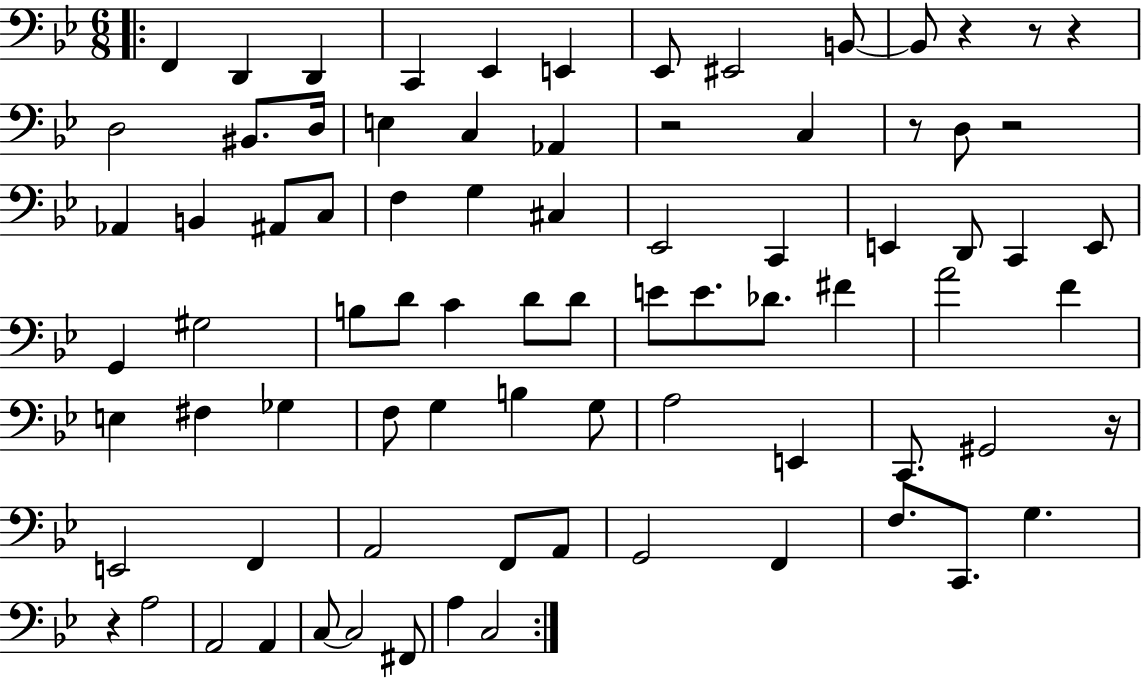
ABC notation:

X:1
T:
M:6/8
L:1/8
K:Bb clef=bass
|: F,,2 D,,2 D,,2 | C,,2 E,,2 =E,,2 | E,, ^E,,4 =B,,- | =B,, z2 z z2 |
D,4 ^B,,3/2 D,/2 | =E,2 C,2 _A,,2 | z4 C,2 | z D, z4 |
_A,,2 =B,,2 ^A,, C, | F,2 G,2 ^C,2 | E,,4 C,,2 | =E,,2 D,, C,,2 =E,, |
G,,2 ^G,4 | =B, D C2 D D | =E =E3/2 _D3/2 ^F2 | A4 F2 |
=E,2 ^F,2 _G,2 | F, G,2 =B,2 G, | A,4 =E,,2 | C,,3/2 ^G,,4 z/2 |
=E,,4 F,,2 | A,,4 F,, A,, | G,,4 F,,2 | F,3/2 C,,3/2 G,3 |
z2 A,4 | A,,4 A,,2 | C,- C,4 ^F,, | A,2 C,4 :|